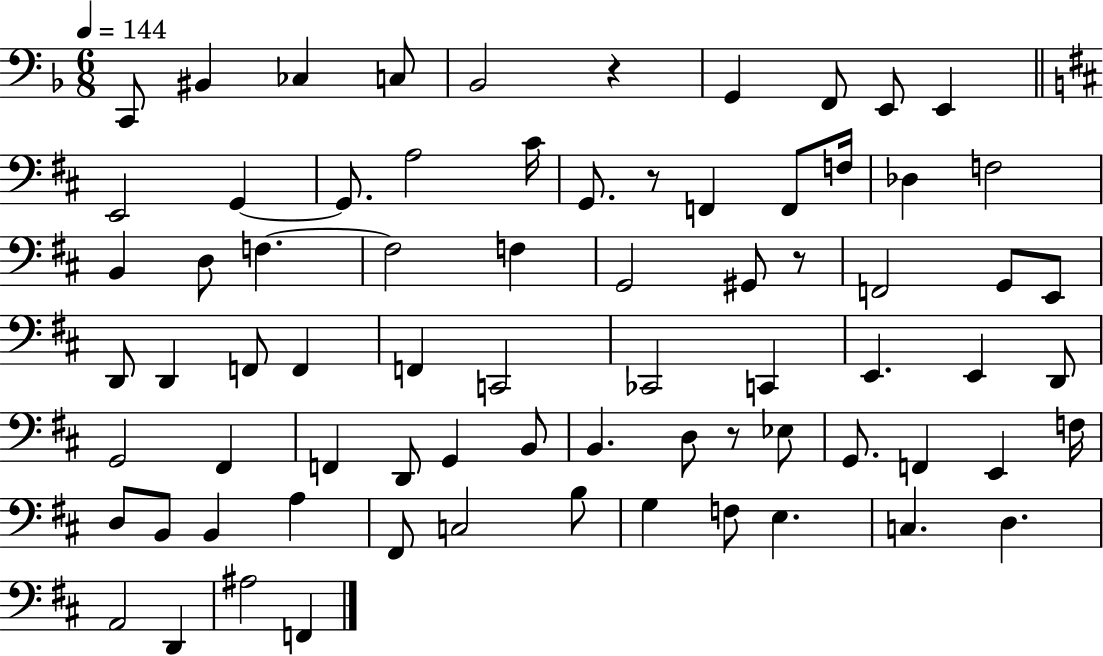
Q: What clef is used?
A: bass